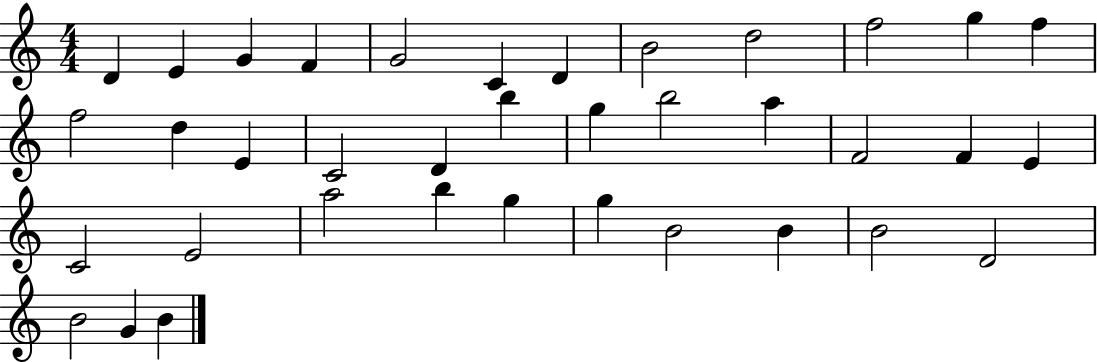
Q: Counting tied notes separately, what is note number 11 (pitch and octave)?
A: G5